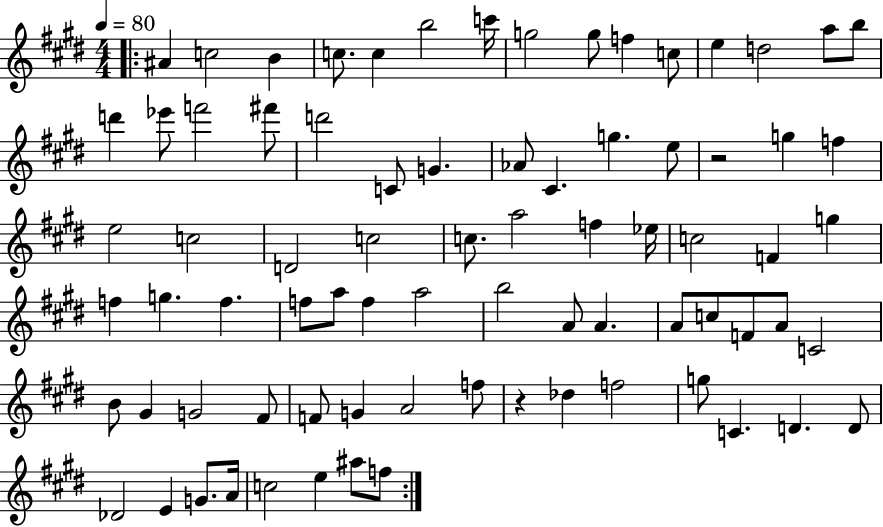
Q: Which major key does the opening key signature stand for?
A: E major